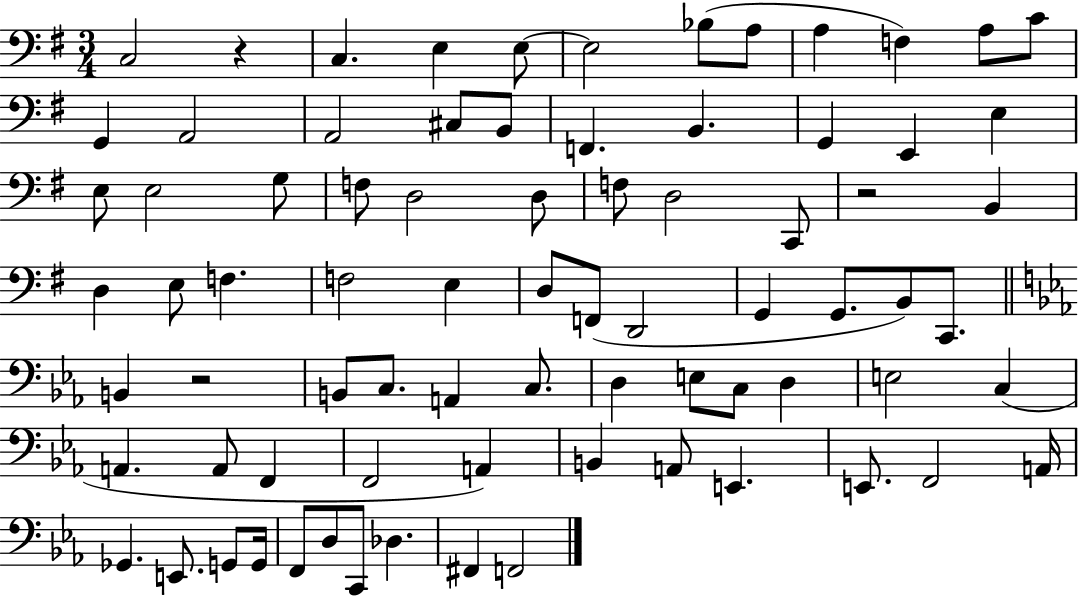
C3/h R/q C3/q. E3/q E3/e E3/h Bb3/e A3/e A3/q F3/q A3/e C4/e G2/q A2/h A2/h C#3/e B2/e F2/q. B2/q. G2/q E2/q E3/q E3/e E3/h G3/e F3/e D3/h D3/e F3/e D3/h C2/e R/h B2/q D3/q E3/e F3/q. F3/h E3/q D3/e F2/e D2/h G2/q G2/e. B2/e C2/e. B2/q R/h B2/e C3/e. A2/q C3/e. D3/q E3/e C3/e D3/q E3/h C3/q A2/q. A2/e F2/q F2/h A2/q B2/q A2/e E2/q. E2/e. F2/h A2/s Gb2/q. E2/e. G2/e G2/s F2/e D3/e C2/e Db3/q. F#2/q F2/h